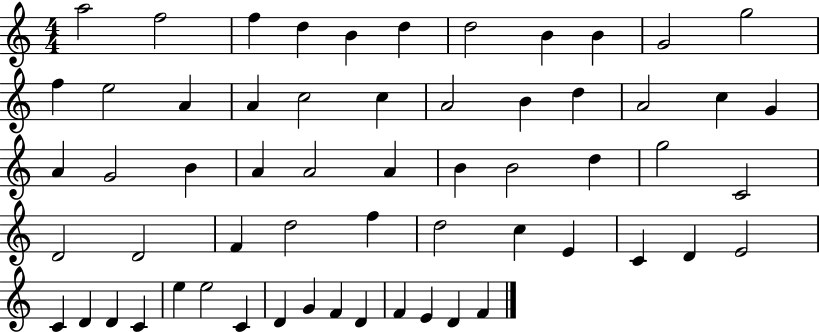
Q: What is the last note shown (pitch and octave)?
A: F4